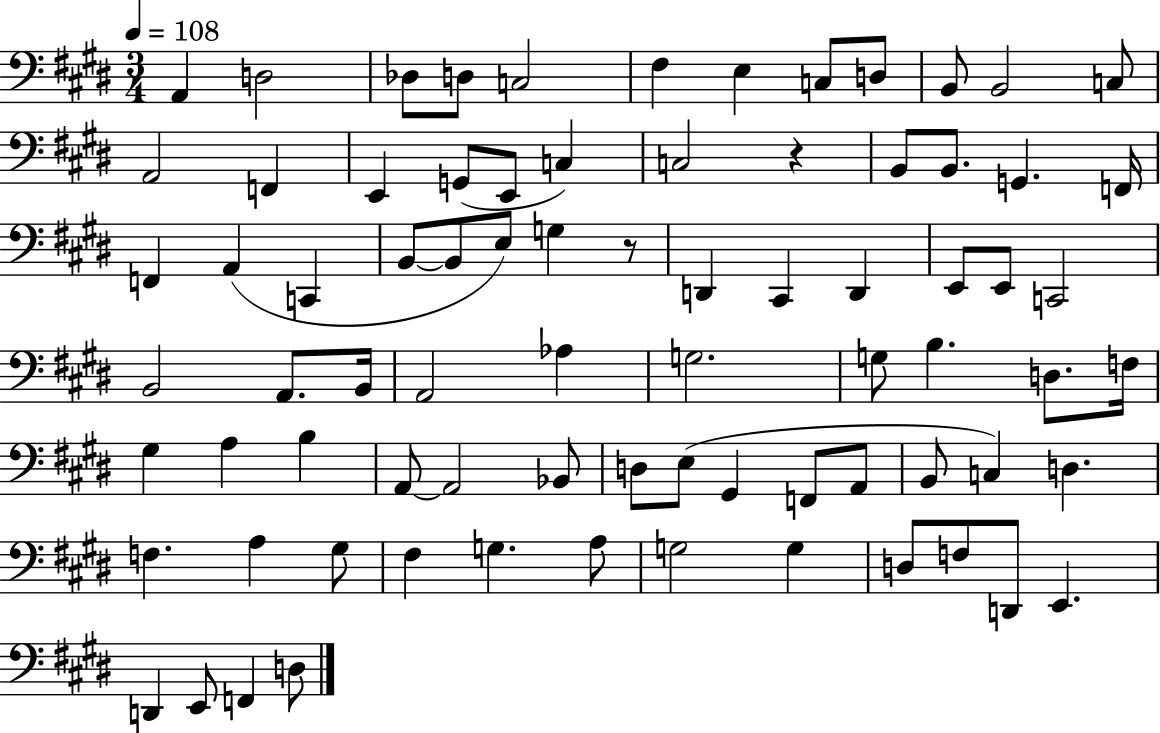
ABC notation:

X:1
T:
M:3/4
L:1/8
Q:1/4=108
K:E clef=bass
A,,2 =D,4 | _D, =D, =C,4 | F,2 E,2 =C, =D, | B,, B,,4 =C, |
A,,4 =F,,2 | E,,2 (=G,, E,, =C,2) | =C,4 z2 | B,, B,,3/2 =G,,3 =F,,/2 |
=F,,2 (A,,2 =C,,2 | B,,- B,, E,) =G,2 z | =D,,2 C,,2 =D,,2 | E,, E,, =C,,4 |
B,,4 A,,3/2 B,,/2 | A,,4 _A,2 | =G,6 | =G, B,3 =D,3/2 =F,/2 |
G,2 A,2 B,2 | A,,- A,,4 _B,, | =D, (E, G,,2 =F,, A,, | B,, =C,2) =D,3 |
=F,3 A,2 G, | F,2 =G,3 A, | =G,4 =G,2 | =D, =F, =D,, E,,3 |
=D,,2 E,, =F,,2 =D, |]